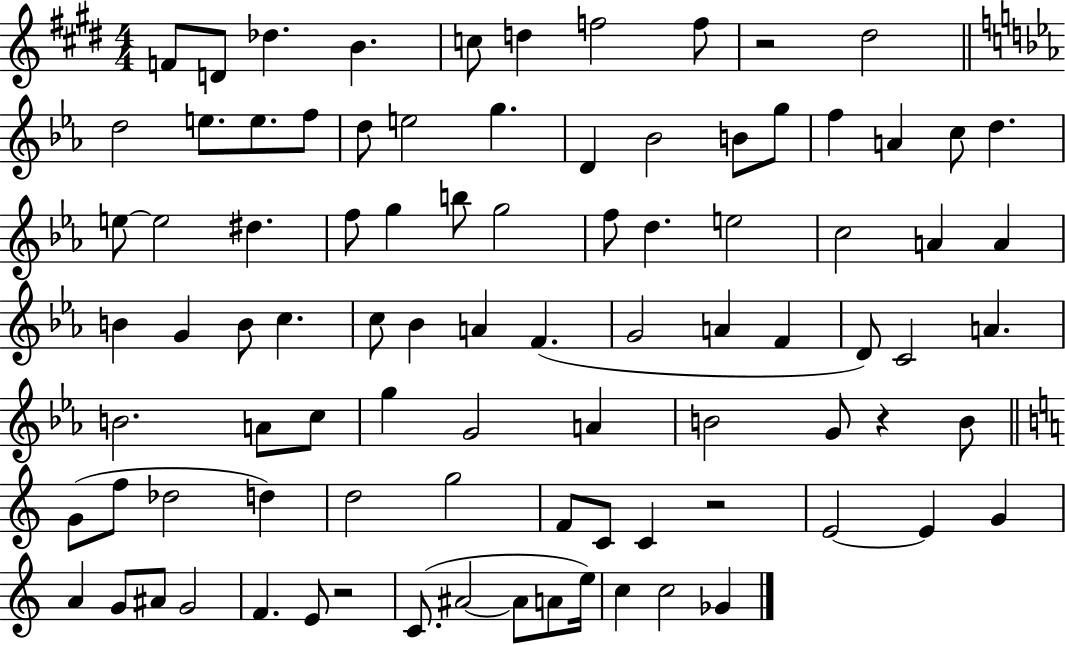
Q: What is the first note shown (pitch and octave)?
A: F4